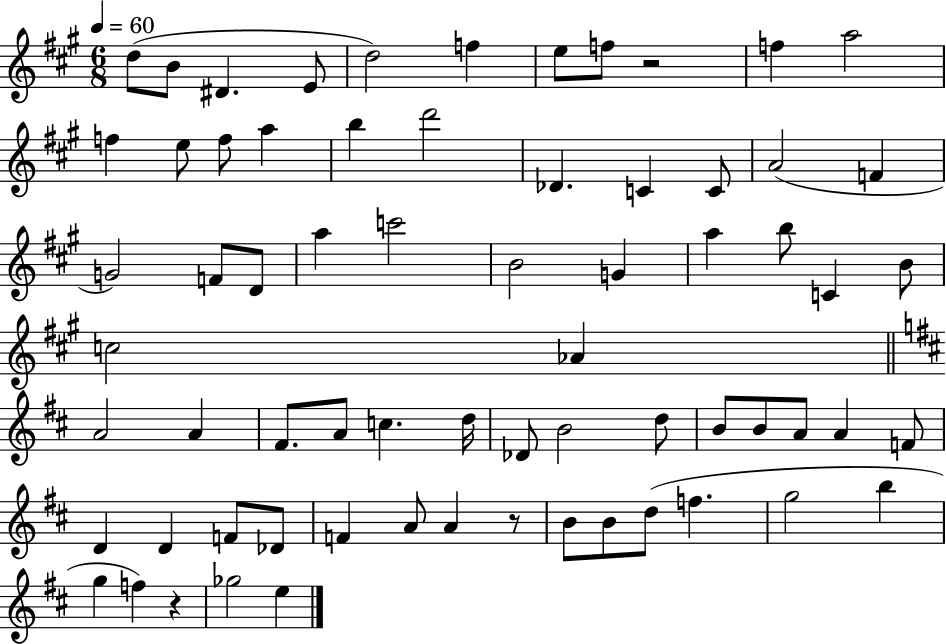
{
  \clef treble
  \numericTimeSignature
  \time 6/8
  \key a \major
  \tempo 4 = 60
  d''8( b'8 dis'4. e'8 | d''2) f''4 | e''8 f''8 r2 | f''4 a''2 | \break f''4 e''8 f''8 a''4 | b''4 d'''2 | des'4. c'4 c'8 | a'2( f'4 | \break g'2) f'8 d'8 | a''4 c'''2 | b'2 g'4 | a''4 b''8 c'4 b'8 | \break c''2 aes'4 | \bar "||" \break \key d \major a'2 a'4 | fis'8. a'8 c''4. d''16 | des'8 b'2 d''8 | b'8 b'8 a'8 a'4 f'8 | \break d'4 d'4 f'8 des'8 | f'4 a'8 a'4 r8 | b'8 b'8 d''8( f''4. | g''2 b''4 | \break g''4 f''4) r4 | ges''2 e''4 | \bar "|."
}